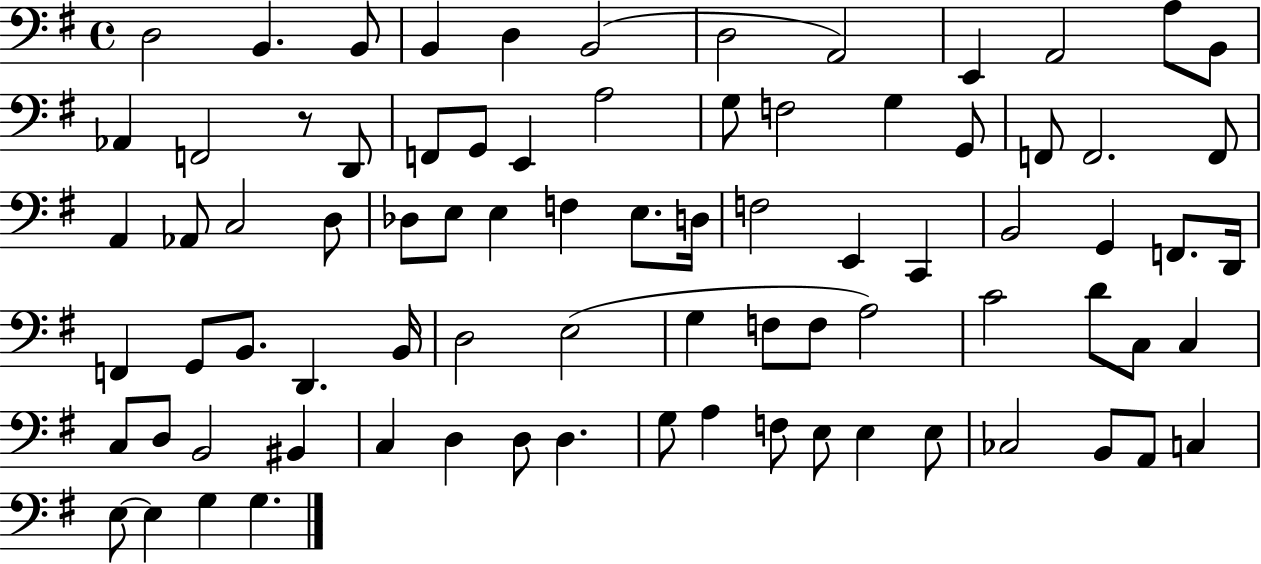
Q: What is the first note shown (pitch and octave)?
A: D3